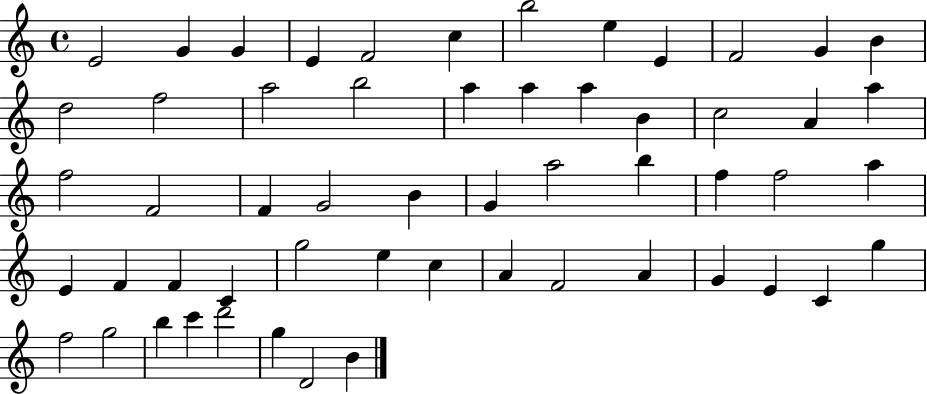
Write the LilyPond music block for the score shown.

{
  \clef treble
  \time 4/4
  \defaultTimeSignature
  \key c \major
  e'2 g'4 g'4 | e'4 f'2 c''4 | b''2 e''4 e'4 | f'2 g'4 b'4 | \break d''2 f''2 | a''2 b''2 | a''4 a''4 a''4 b'4 | c''2 a'4 a''4 | \break f''2 f'2 | f'4 g'2 b'4 | g'4 a''2 b''4 | f''4 f''2 a''4 | \break e'4 f'4 f'4 c'4 | g''2 e''4 c''4 | a'4 f'2 a'4 | g'4 e'4 c'4 g''4 | \break f''2 g''2 | b''4 c'''4 d'''2 | g''4 d'2 b'4 | \bar "|."
}